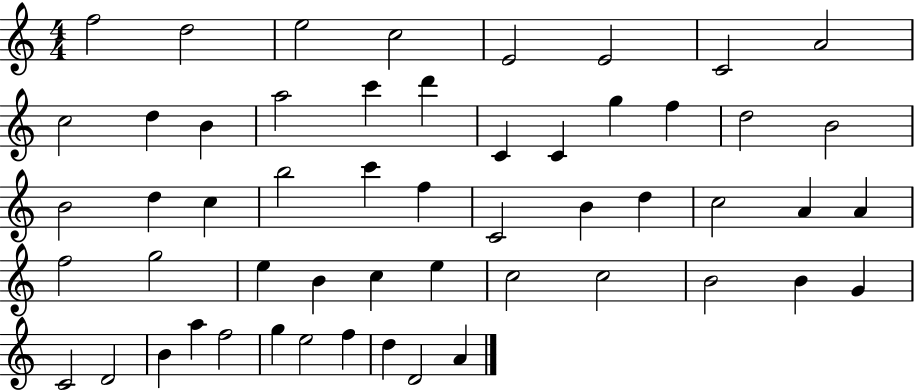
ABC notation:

X:1
T:
M:4/4
L:1/8
K:C
f4 d4 | e4 c4 | E4 E4 | C4 A4 |
c4 d2 B2 | a4 c'2 d'2 | C2 C2 g2 f2 | d4 B4 |
B4 d2 c2 | b4 c'2 f2 | C4 B2 d2 | c4 A2 A2 |
f4 g4 | e2 B2 c2 e2 | c4 c4 | B4 B2 G2 |
C4 D4 | B2 a2 f4 | g2 e4 f2 | d2 D4 A2 |]